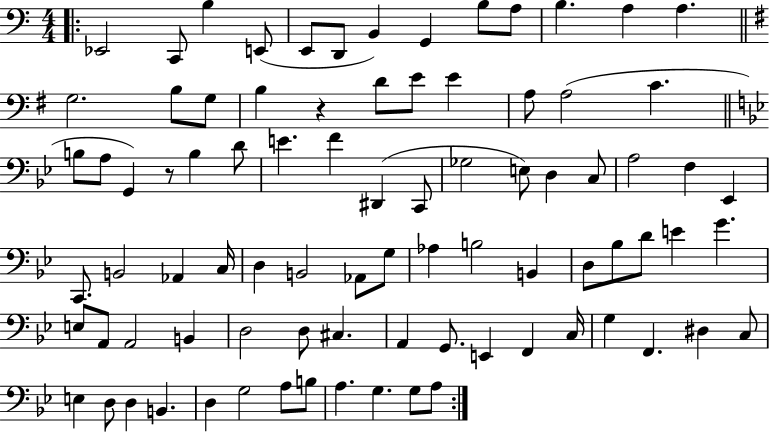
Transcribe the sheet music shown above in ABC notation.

X:1
T:
M:4/4
L:1/8
K:C clef=bass
|: _E,,4 C,, B,2 (=E,, | E,, D,, B,,2) G,,2 B, A, | B,3 A,2 A,3 ||
K:Em clef=bass
G,6 B, G, | B,2 z2 D E E2 | A, (A,4 C3 ||
K:Bb clef=bass
=B, A, G,,2) z =B,2 D | =E3 F2 (^D,,2 C,, | _G,4 =E,) D,2 C, | A,4 F,2 E,,2 |
C,,3/2 =B,,4 _A,,2 C,/2 | D,2 =B,,4 _A,, G, | _A,2 =B,4 =B,,2 | D, B, D =E2 G3 |
=E, A,, A,,4 =B,,2 | D,4 D, ^C,3 | A,,2 G,,3/2 =E,,2 F,,2 C,/2 | G,2 F,,3 ^D,2 C, |
=E,2 D, D,2 =B,,3 | D,2 G,4 A, =B, | A,3 G,3 G, A, :|